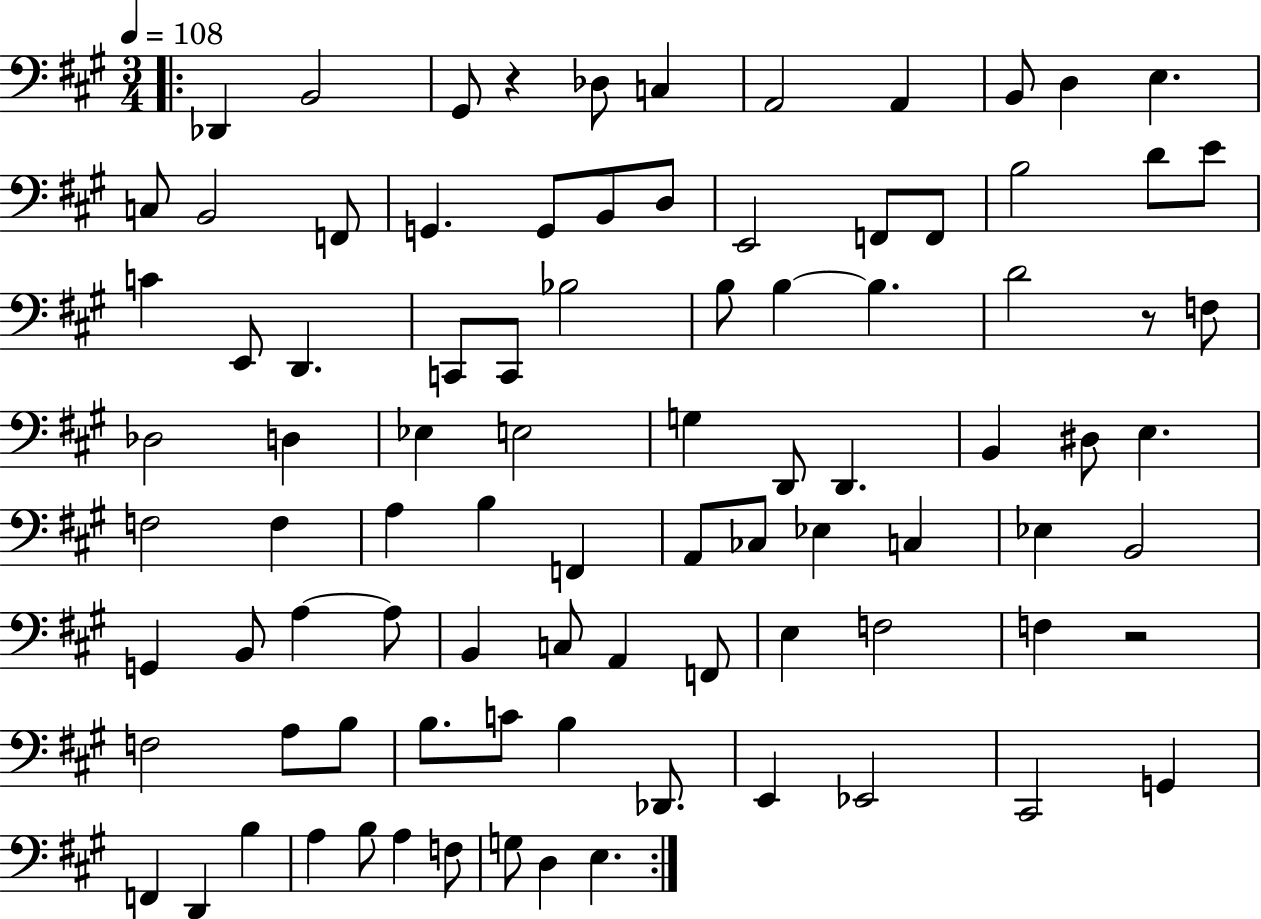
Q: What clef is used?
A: bass